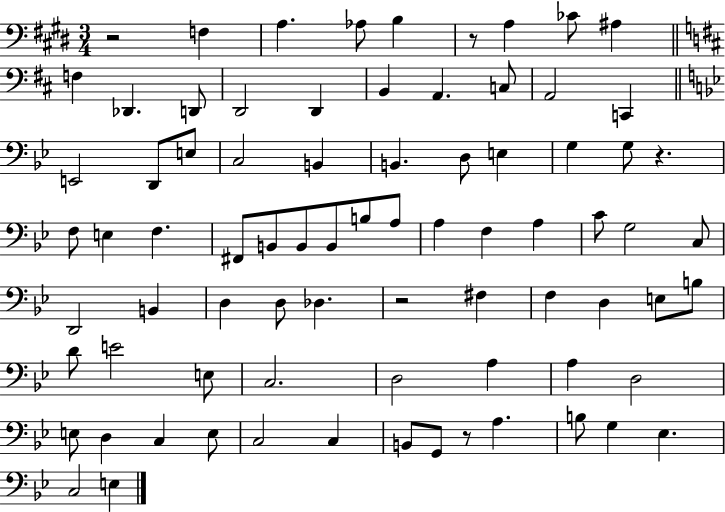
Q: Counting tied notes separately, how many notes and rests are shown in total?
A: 79